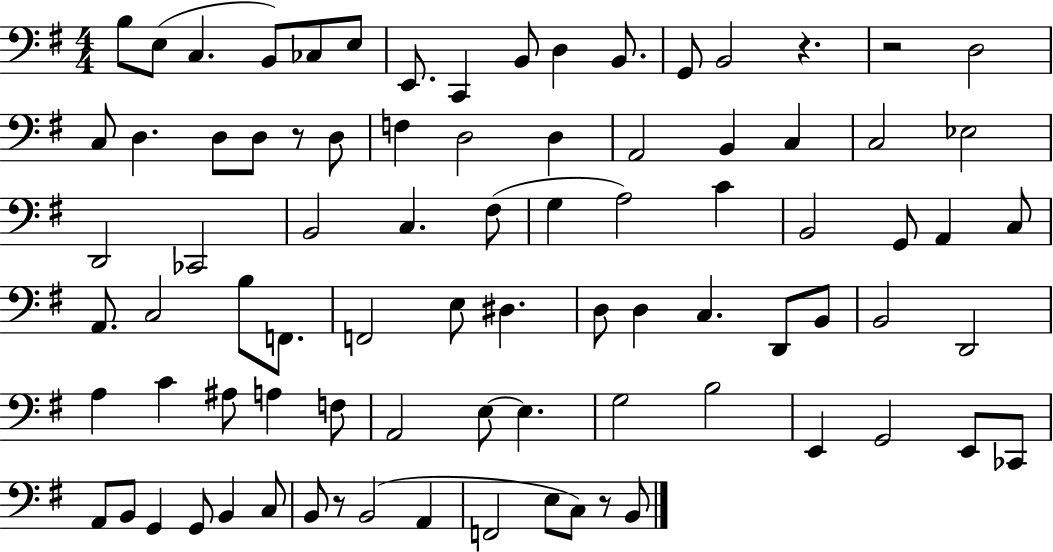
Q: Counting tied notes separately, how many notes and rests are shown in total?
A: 85